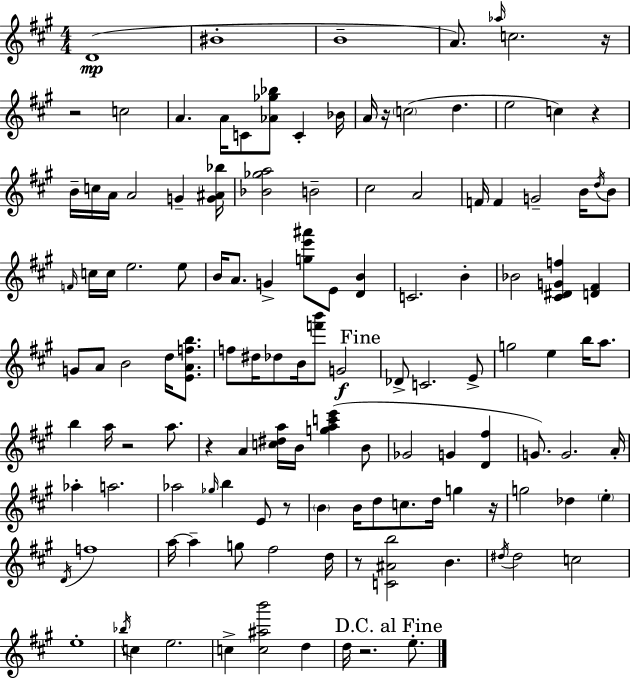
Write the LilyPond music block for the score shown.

{
  \clef treble
  \numericTimeSignature
  \time 4/4
  \key a \major
  d'1(\mp | bis'1-. | b'1-- | a'8.) \grace { aes''16 } c''2. r16 | \break r2 c''2 | a'4. a'16 c'8 <aes' ges'' bes''>8 c'4-. bes'16 | a'16 r16 \parenthesize c''2( d''4. | e''2 c''4) r4 | \break b'16-- c''16 a'16 a'2 g'4-- <g' ais' bes''>16 | <bes' ges'' a''>2 b'2-- | cis''2 a'2 | f'16 f'4 g'2-- b'16 \acciaccatura { d''16 } b'8 | \break \grace { f'16 } c''16 c''16 e''2. e''8 | b'16 a'8. g'4-> <g'' e''' ais'''>8 e'8 <d' b'>4 | c'2. b'4-. | bes'2 <cis' dis' g' f''>4 <d' fis'>4 | \break g'8 a'8 b'2 d''16 <e' a' f'' b''>8. | f''8 dis''16 des''8 b'16 <f''' b'''>8 g'2\f | \once \override Score.RehearsalMark.break-visibility = #begin-of-line-invisible \once \override Score.RehearsalMark.self-alignment-X = #RIGHT \mark "Fine" des'8-> c'2. e'8-> | g''2 e''4 b''16 a''8. | \break b''4 a''16 r2 a''8. | r4 a'4 <c'' dis'' a''>16 b'16 <g'' a'' c''' e'''>4( b'8 | ges'2 g'4 <d' fis''>4 | g'8.) g'2. a'16-. | \break aes''4-. a''2. | aes''2 \grace { ges''16 } b''4 e'8 r8 | \parenthesize b'4 b'16 d''8 c''8. d''16 g''4 r16 | g''2 des''4 \parenthesize e''4-. | \break \acciaccatura { d'16 } f''1 | a''16~ a''4-- g''8 fis''2 d''16 | r8 <c' ais' b''>2 b'4. | \acciaccatura { dis''16 } dis''2 c''2 | \break e''1-. | \acciaccatura { bes''16 } c''4 e''2. | c''4-> <c'' ais'' b'''>2 d''4 | d''16 r2. e''8.-. | \break \once \override Score.RehearsalMark.break-visibility = #begin-of-line-invisible \once \override Score.RehearsalMark.self-alignment-X = #RIGHT \mark "D.C. al Fine" \bar "|."
}